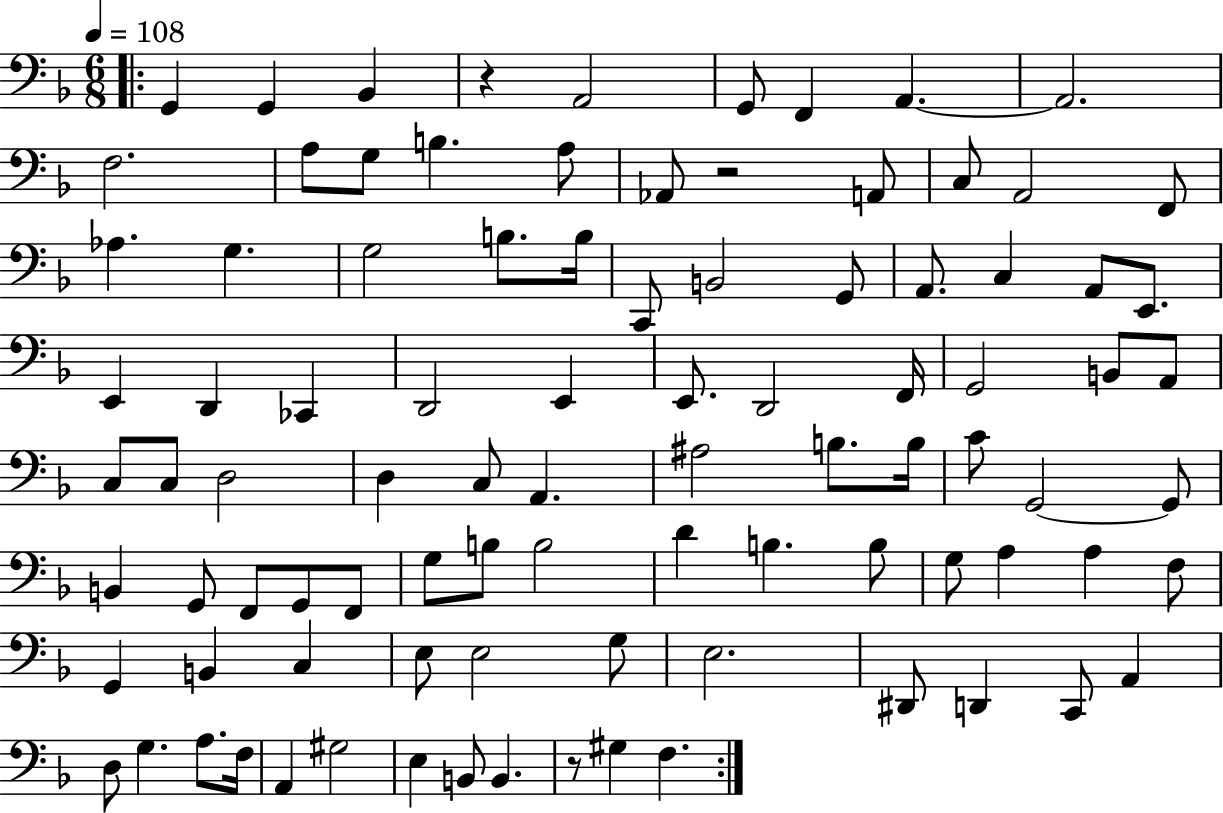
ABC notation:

X:1
T:
M:6/8
L:1/8
Q:1/4=108
K:F clef=bass
|: G,,2 G,,2 B,,2 | z2 A,,4 | G,, F,,2 A,,3- | A,,6 |
F,6 | A, G, =B,3 A, | _A,, z4 =A,, | C, A,,4 F,, |
_A,3 G,3 | G,4 =B,3/2 =B,/2 | C,, =B,,4 G,, | A,,3/2 C,2 A,, E,,3/2 |
E,,2 D,,2 _C,,2 | D,,4 E,,2 | E,,3/2 D,,4 F,,/2 | G,,4 =B,, A,, |
C, C, D,4 | D,2 C, A,,3 | ^A,4 =B,3/2 =B,/2 | C G,,4- G,, |
=B,,2 G,, F,, G,, F,, | G, =B, =B,4 | D2 =B,3 =B, | G, A,2 A,2 F, |
G,,2 =B,,2 C,2 | E, E,4 G, | E,6 | ^D,, =D,,2 C,, A,,2 |
D, G,3 A,3/2 F,/2 | A,,2 ^G,4 | E,2 =B,, =B,,3 | z ^G,2 F,3 :|